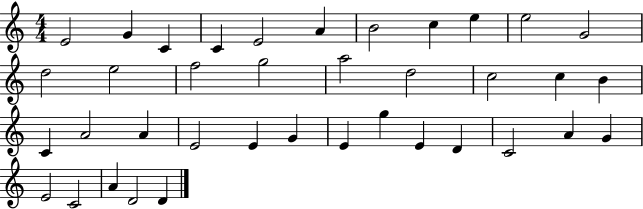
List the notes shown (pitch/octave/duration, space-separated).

E4/h G4/q C4/q C4/q E4/h A4/q B4/h C5/q E5/q E5/h G4/h D5/h E5/h F5/h G5/h A5/h D5/h C5/h C5/q B4/q C4/q A4/h A4/q E4/h E4/q G4/q E4/q G5/q E4/q D4/q C4/h A4/q G4/q E4/h C4/h A4/q D4/h D4/q